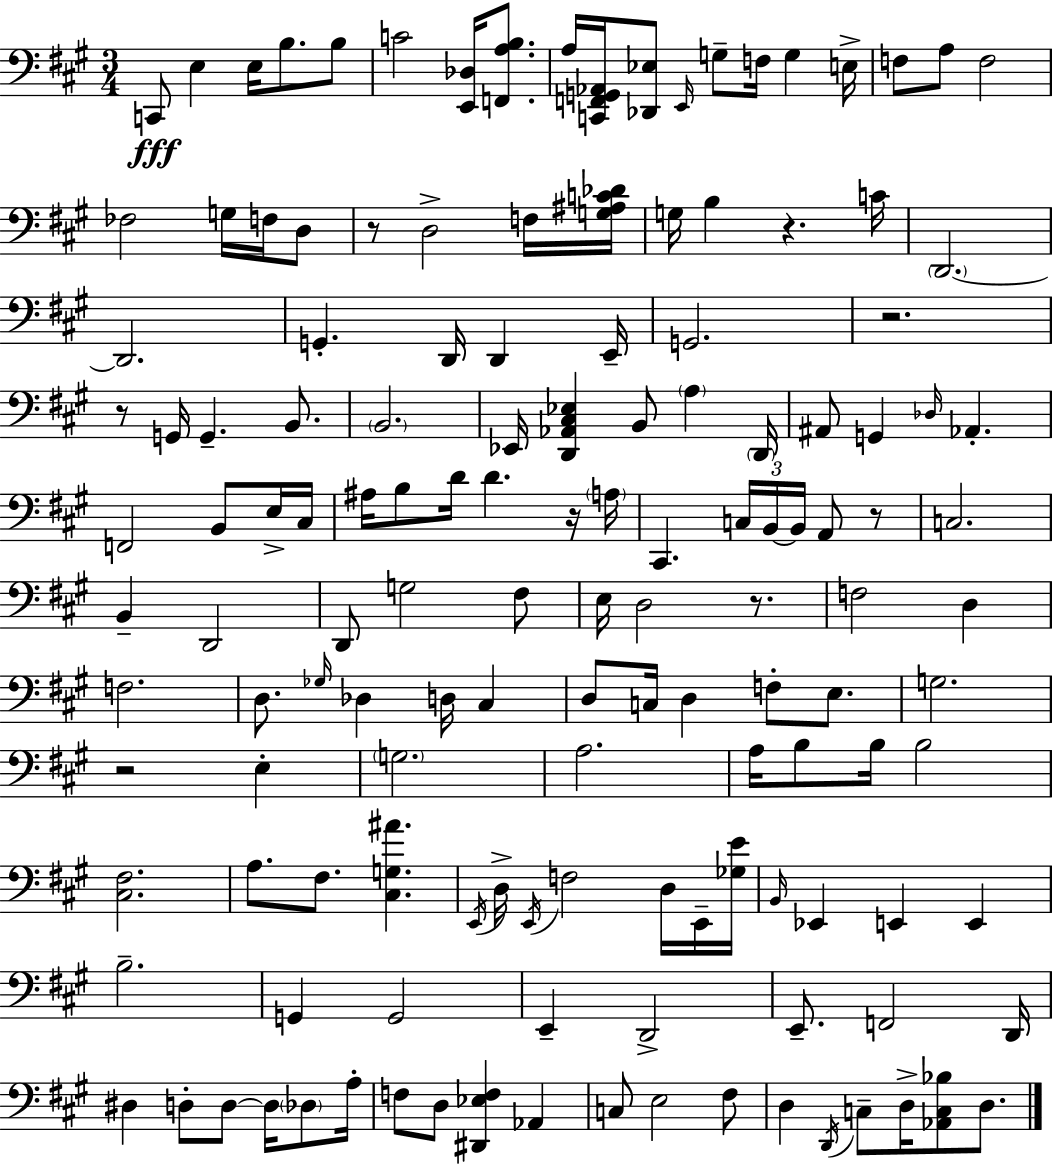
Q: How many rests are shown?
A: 8